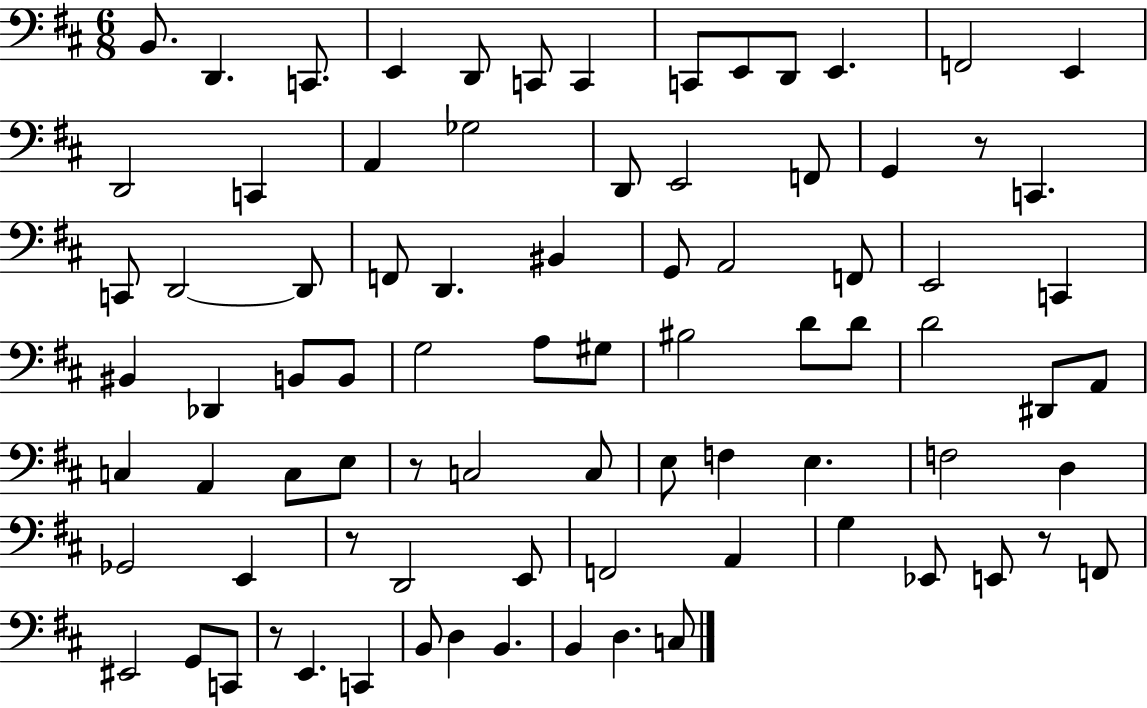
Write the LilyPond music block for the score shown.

{
  \clef bass
  \numericTimeSignature
  \time 6/8
  \key d \major
  b,8. d,4. c,8. | e,4 d,8 c,8 c,4 | c,8 e,8 d,8 e,4. | f,2 e,4 | \break d,2 c,4 | a,4 ges2 | d,8 e,2 f,8 | g,4 r8 c,4. | \break c,8 d,2~ d,8 | f,8 d,4. bis,4 | g,8 a,2 f,8 | e,2 c,4 | \break bis,4 des,4 b,8 b,8 | g2 a8 gis8 | bis2 d'8 d'8 | d'2 dis,8 a,8 | \break c4 a,4 c8 e8 | r8 c2 c8 | e8 f4 e4. | f2 d4 | \break ges,2 e,4 | r8 d,2 e,8 | f,2 a,4 | g4 ees,8 e,8 r8 f,8 | \break eis,2 g,8 c,8 | r8 e,4. c,4 | b,8 d4 b,4. | b,4 d4. c8 | \break \bar "|."
}